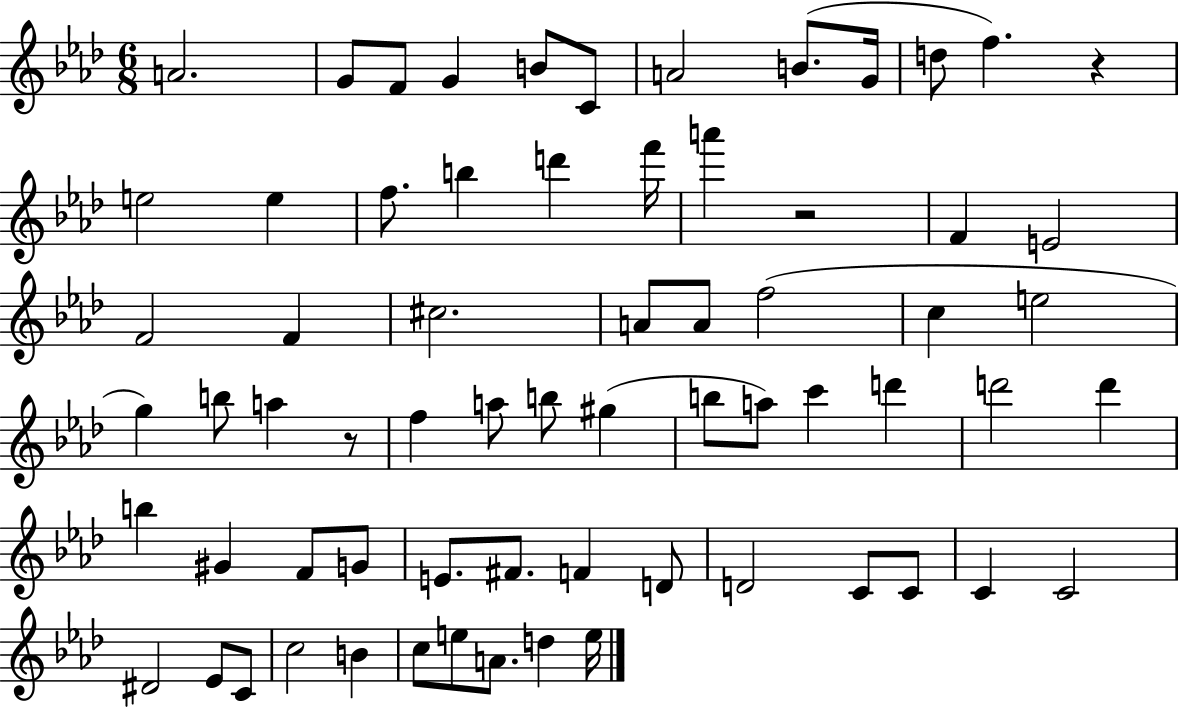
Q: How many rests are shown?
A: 3